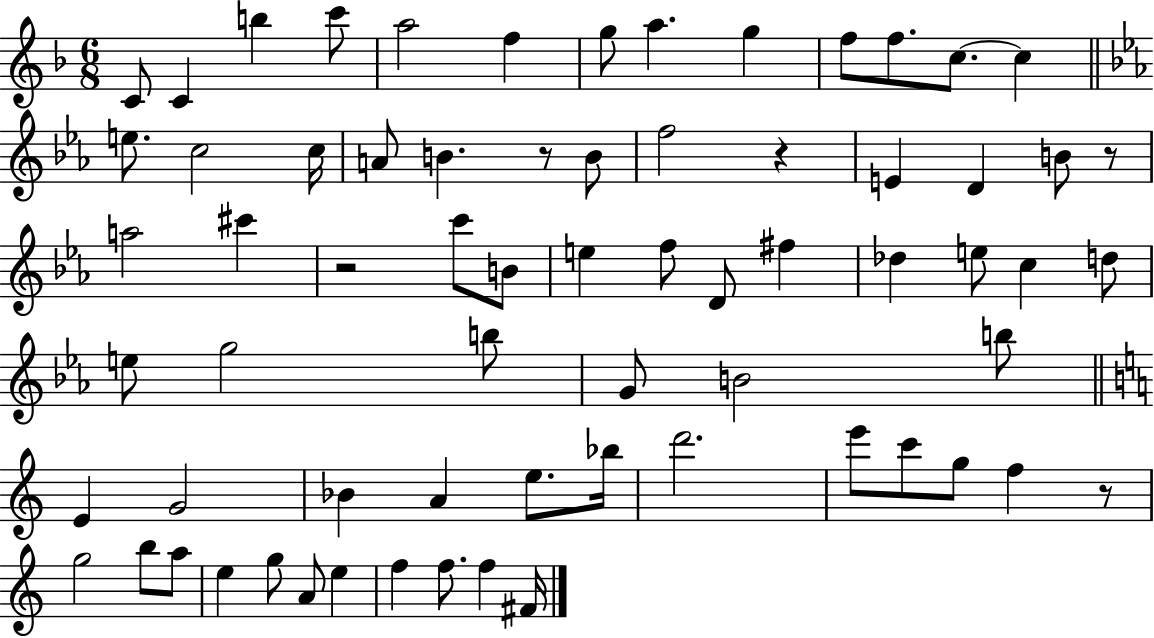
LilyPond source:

{
  \clef treble
  \numericTimeSignature
  \time 6/8
  \key f \major
  c'8 c'4 b''4 c'''8 | a''2 f''4 | g''8 a''4. g''4 | f''8 f''8. c''8.~ c''4 | \break \bar "||" \break \key c \minor e''8. c''2 c''16 | a'8 b'4. r8 b'8 | f''2 r4 | e'4 d'4 b'8 r8 | \break a''2 cis'''4 | r2 c'''8 b'8 | e''4 f''8 d'8 fis''4 | des''4 e''8 c''4 d''8 | \break e''8 g''2 b''8 | g'8 b'2 b''8 | \bar "||" \break \key a \minor e'4 g'2 | bes'4 a'4 e''8. bes''16 | d'''2. | e'''8 c'''8 g''8 f''4 r8 | \break g''2 b''8 a''8 | e''4 g''8 a'8 e''4 | f''4 f''8. f''4 fis'16 | \bar "|."
}